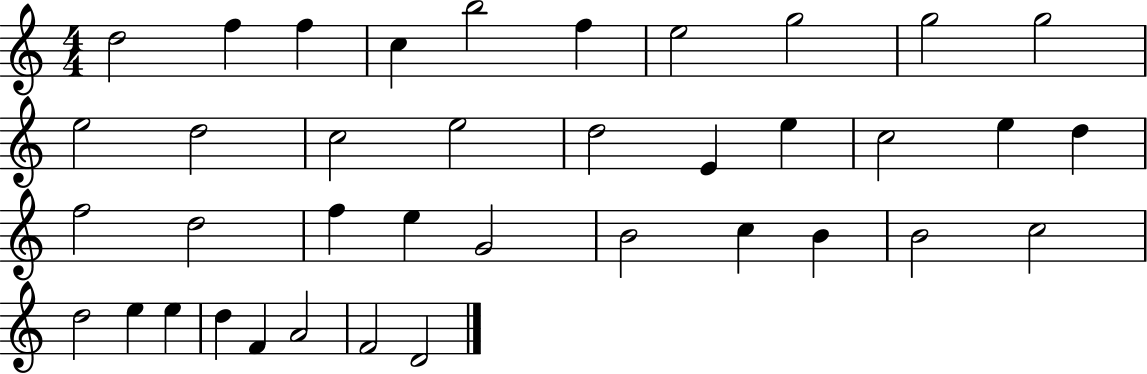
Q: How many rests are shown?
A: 0